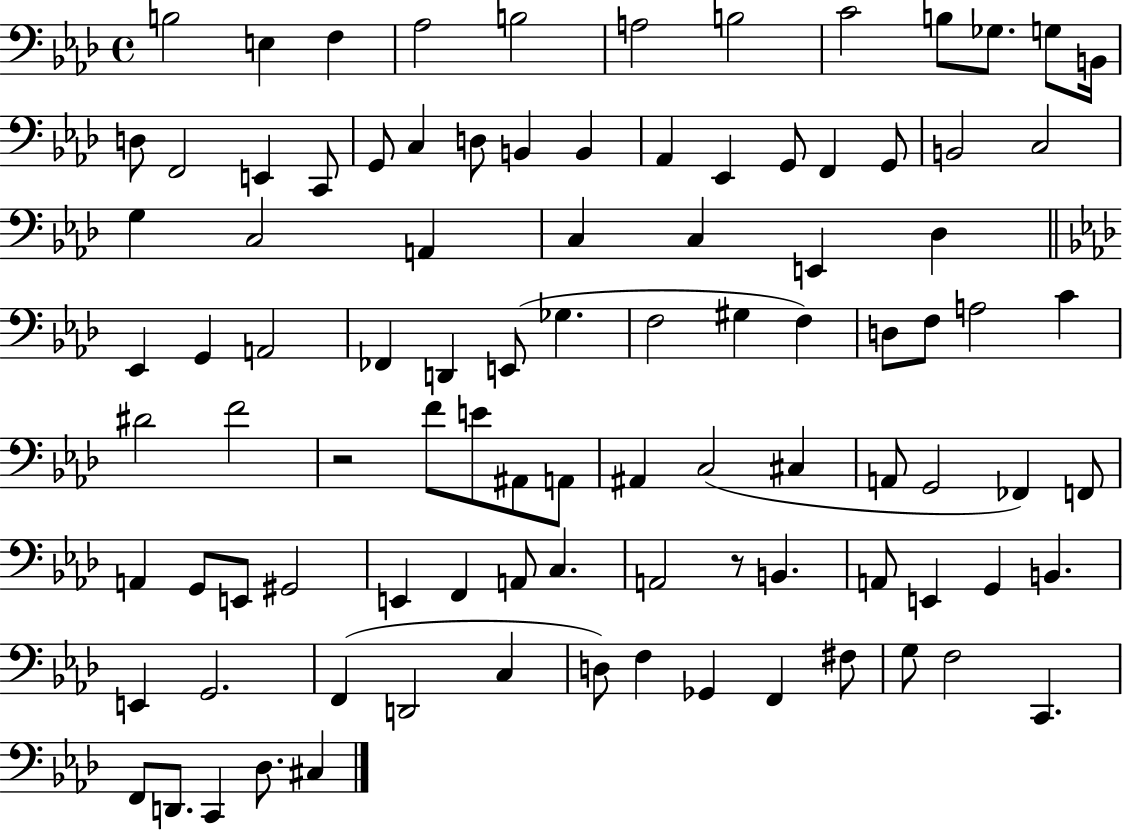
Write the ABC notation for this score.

X:1
T:
M:C
L:1/8
K:Ab clef=bass
=B,4 =E,2 F,2 | A,4 =B,4 | =A,4 =B,4 | C4 =B, _G,3/2 =G, =B,,/2 |
=D, F,,4 =E,,2 C,, | G,, C,2 =D, =B,,2 =B,,2 | A,,2 E,,2 G,, F,,2 G,, | =B,,4 C,4 |
G,2 C,4 =A,,2 | C,2 C,2 =E,,2 D,2 ||
K:Ab clef=bass
E,,2 G,,2 =A,,4 | _F,,2 =D,,2 (=E,, _G,3 | F,4 ^G,2 F,2) | =D, F, =A,4 C2 |
^D4 F4 | z4 F =E ^A,, =A,, | ^A,,2 (C,4 ^C,2 | =A,, G,,4 _F,,2) =F,, |
=A,,2 G,, =E,, ^G,,4 | =E,,2 F,,2 =A,, C,3 | =A,,4 z =B,,3 | =A,, =E,,2 G,,2 =B,,3 |
=E,,2 G,,6 | (F,,2 =D,,4 C,2 | =D,) F,2 _G,,2 F,,2 ^F, | G, F,4 C,,3 |
F,, =D,,3/2 C,,2 _D,3/2 ^C,2 |]